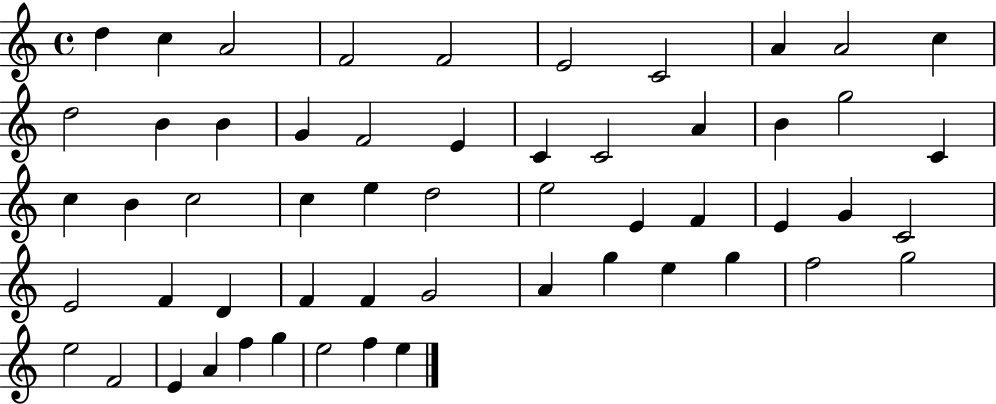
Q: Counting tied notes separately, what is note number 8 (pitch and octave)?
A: A4